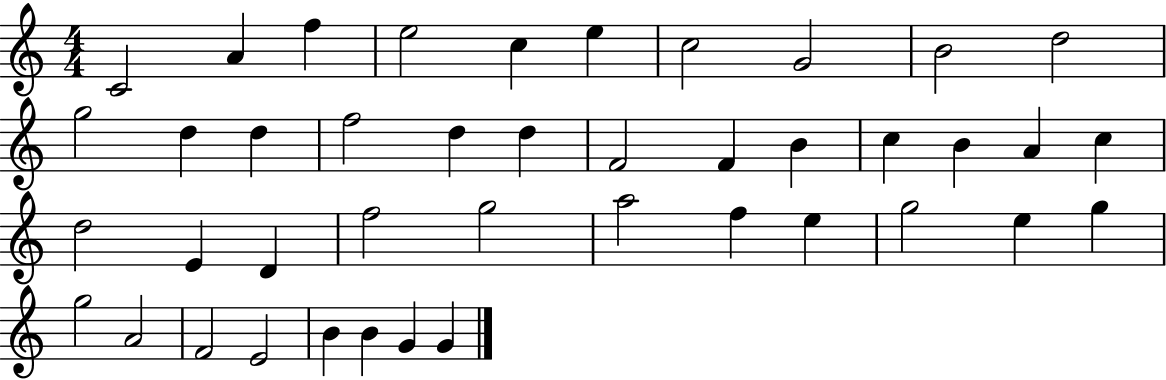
{
  \clef treble
  \numericTimeSignature
  \time 4/4
  \key c \major
  c'2 a'4 f''4 | e''2 c''4 e''4 | c''2 g'2 | b'2 d''2 | \break g''2 d''4 d''4 | f''2 d''4 d''4 | f'2 f'4 b'4 | c''4 b'4 a'4 c''4 | \break d''2 e'4 d'4 | f''2 g''2 | a''2 f''4 e''4 | g''2 e''4 g''4 | \break g''2 a'2 | f'2 e'2 | b'4 b'4 g'4 g'4 | \bar "|."
}